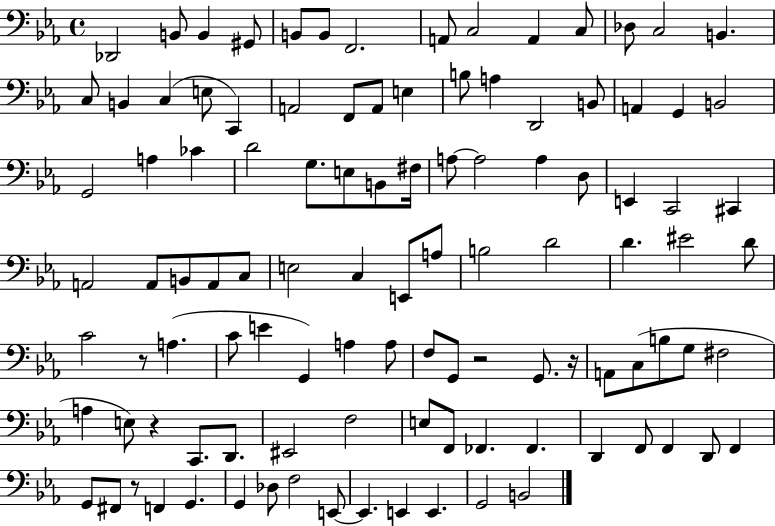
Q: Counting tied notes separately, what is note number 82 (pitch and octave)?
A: F2